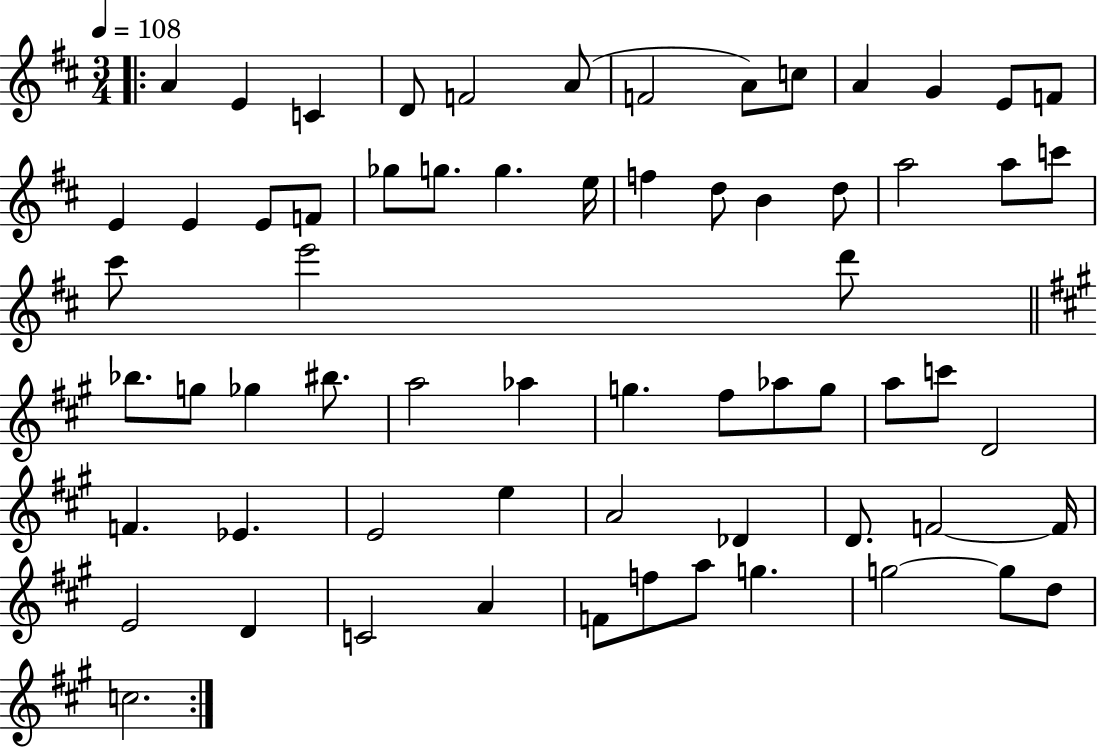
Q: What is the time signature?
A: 3/4